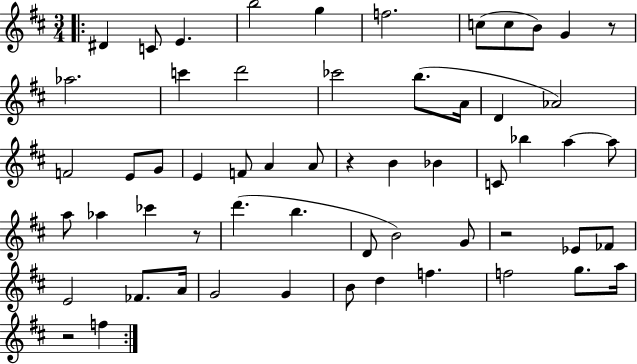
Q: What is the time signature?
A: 3/4